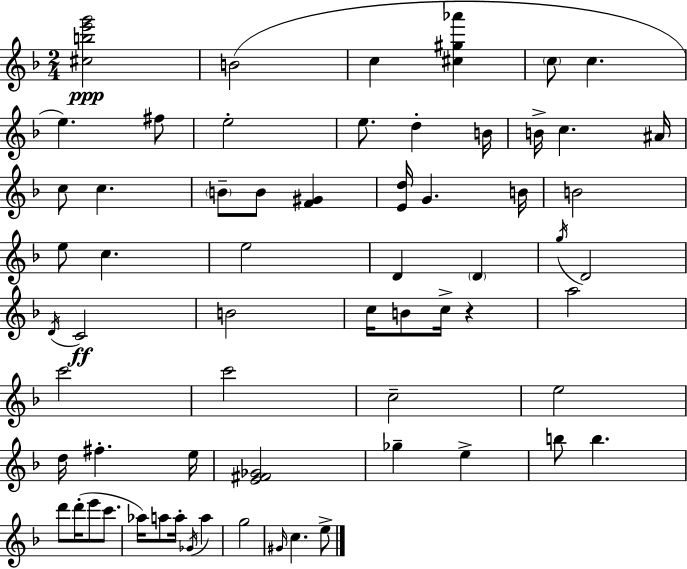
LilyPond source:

{
  \clef treble
  \numericTimeSignature
  \time 2/4
  \key f \major
  <cis'' b'' e''' g'''>2\ppp | b'2( | c''4 <cis'' gis'' aes'''>4 | \parenthesize c''8 c''4. | \break e''4.) fis''8 | e''2-. | e''8. d''4-. b'16 | b'16-> c''4. ais'16 | \break c''8 c''4. | \parenthesize b'8-- b'8 <f' gis'>4 | <e' d''>16 g'4. b'16 | b'2 | \break e''8 c''4. | e''2 | d'4 \parenthesize d'4 | \acciaccatura { g''16 } d'2 | \break \acciaccatura { d'16 } c'2\ff | b'2 | c''16 b'8 c''16-> r4 | a''2 | \break c'''2 | c'''2 | c''2-- | e''2 | \break d''16 fis''4.-. e''16 | <e' fis' ges'>2 | ges''4-- e''4-> | b''8 b''4. | \break d'''8 d'''16-.( e'''8 c'''8. | aes''16) a''8 a''16-. \acciaccatura { ges'16 } a''4 | g''2 | \grace { gis'16 } c''4. e''8-> | \break \bar "|."
}